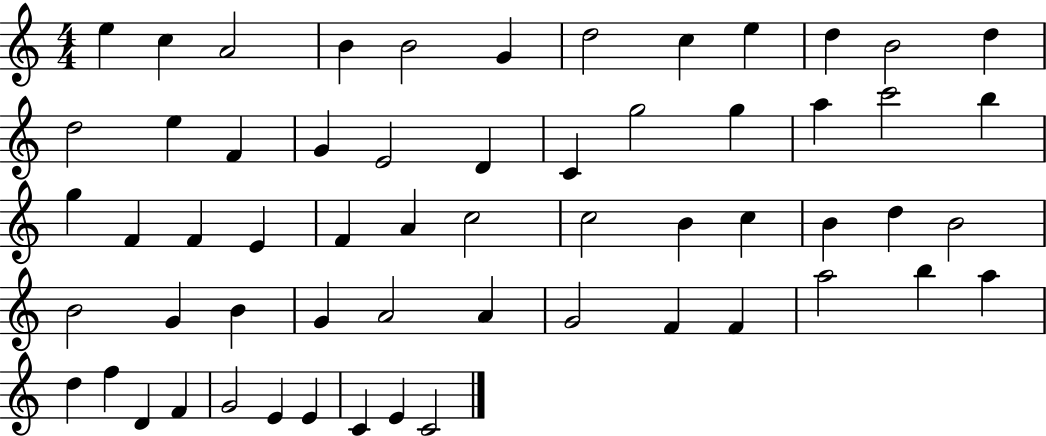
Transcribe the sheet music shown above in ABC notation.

X:1
T:
M:4/4
L:1/8
K:C
e2 c2 A4 | B2 B4 G2 | d4 c2 e2 | d2 B4 d2 |
d4 e2 F2 | G2 E4 D2 | C2 g4 g2 | a2 c'4 b2 |
g2 F2 F2 E2 | F2 A2 c4 | c4 B2 c2 | B2 d2 B4 |
B4 G2 B2 | G2 A4 A2 | G4 F2 F2 | a4 b2 a2 |
d2 f2 D2 F2 | G4 E2 E2 | C2 E2 C4 |]